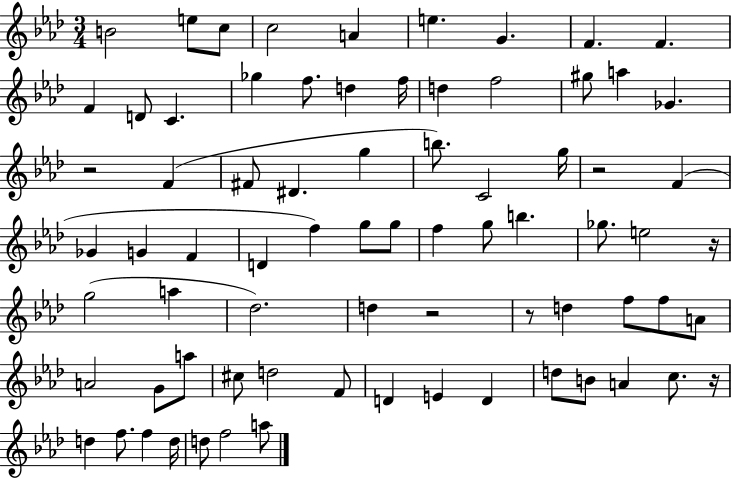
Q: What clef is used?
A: treble